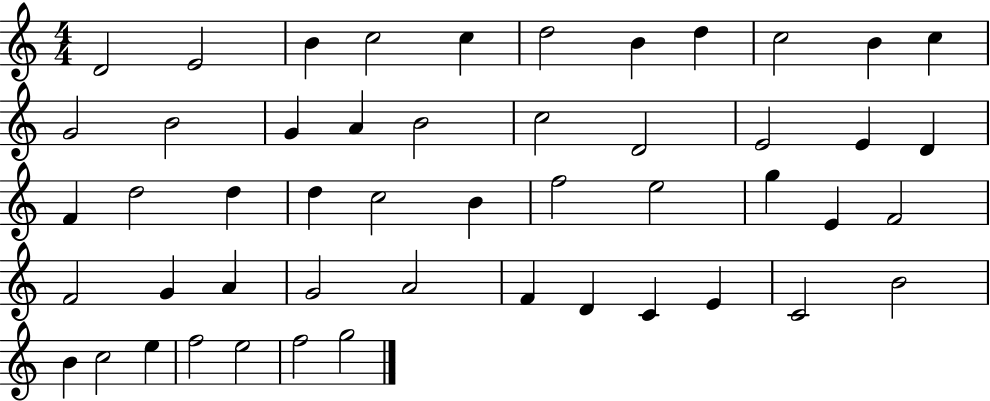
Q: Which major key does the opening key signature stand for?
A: C major